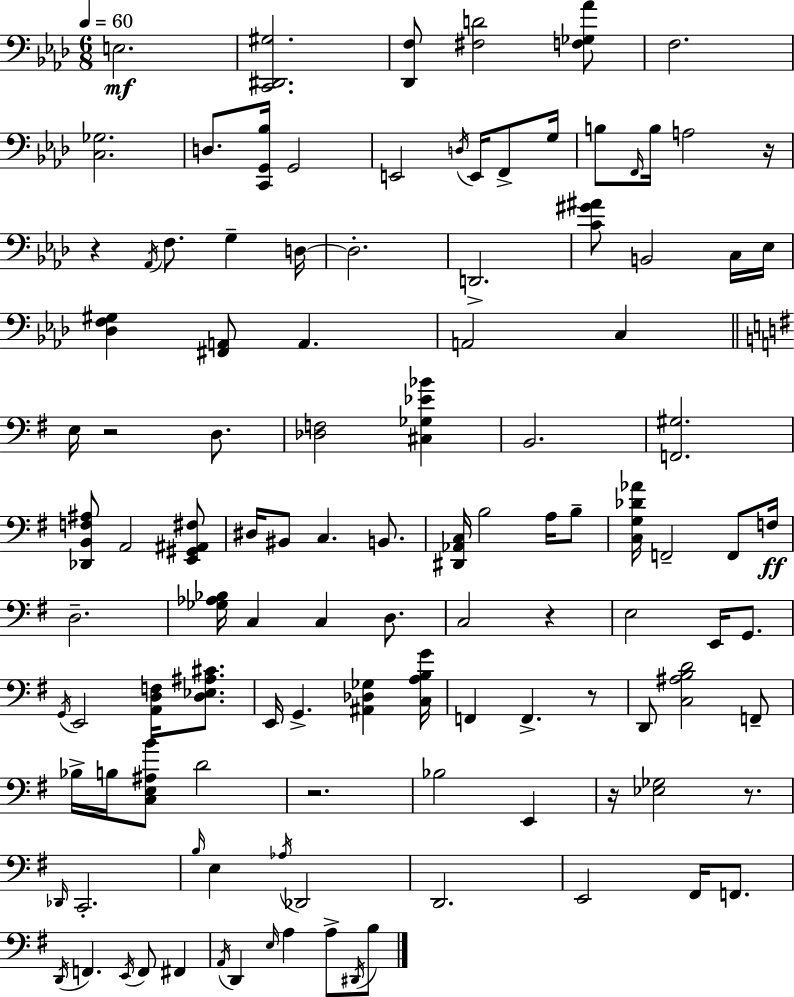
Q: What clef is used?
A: bass